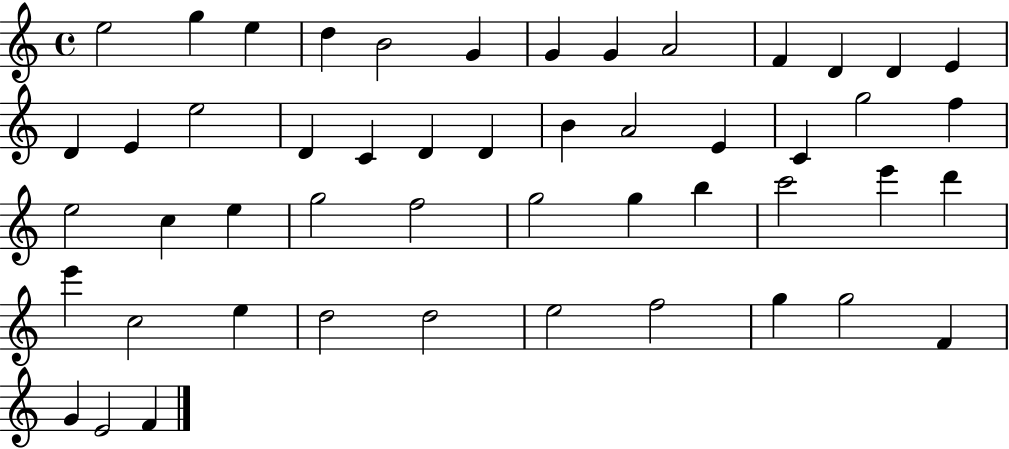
E5/h G5/q E5/q D5/q B4/h G4/q G4/q G4/q A4/h F4/q D4/q D4/q E4/q D4/q E4/q E5/h D4/q C4/q D4/q D4/q B4/q A4/h E4/q C4/q G5/h F5/q E5/h C5/q E5/q G5/h F5/h G5/h G5/q B5/q C6/h E6/q D6/q E6/q C5/h E5/q D5/h D5/h E5/h F5/h G5/q G5/h F4/q G4/q E4/h F4/q